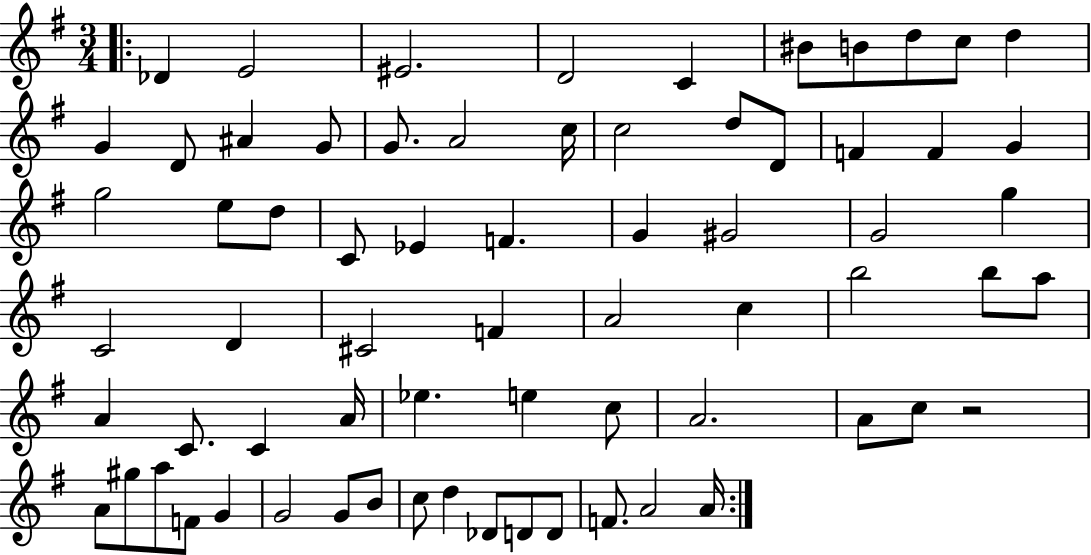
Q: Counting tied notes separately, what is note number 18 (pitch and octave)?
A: C5